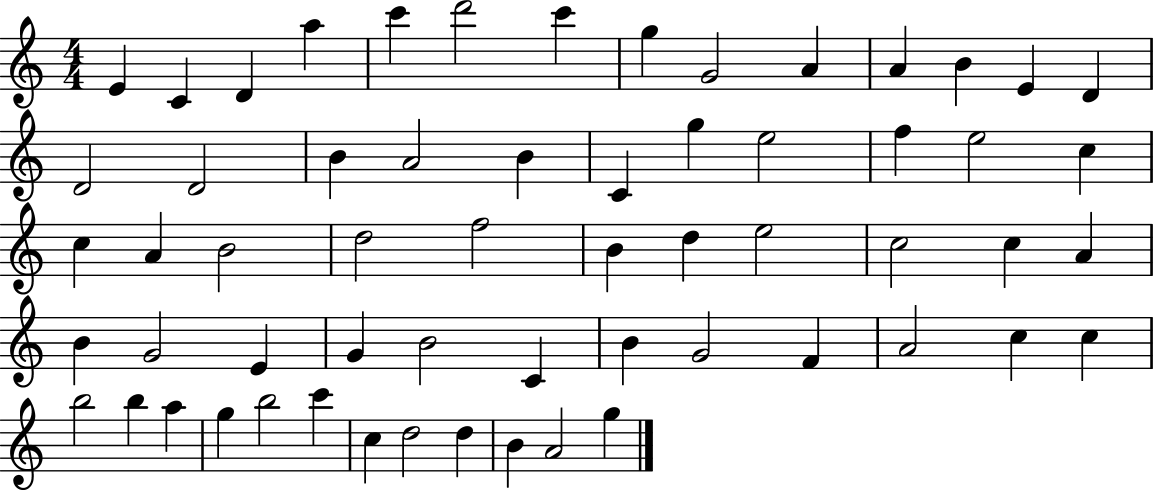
E4/q C4/q D4/q A5/q C6/q D6/h C6/q G5/q G4/h A4/q A4/q B4/q E4/q D4/q D4/h D4/h B4/q A4/h B4/q C4/q G5/q E5/h F5/q E5/h C5/q C5/q A4/q B4/h D5/h F5/h B4/q D5/q E5/h C5/h C5/q A4/q B4/q G4/h E4/q G4/q B4/h C4/q B4/q G4/h F4/q A4/h C5/q C5/q B5/h B5/q A5/q G5/q B5/h C6/q C5/q D5/h D5/q B4/q A4/h G5/q